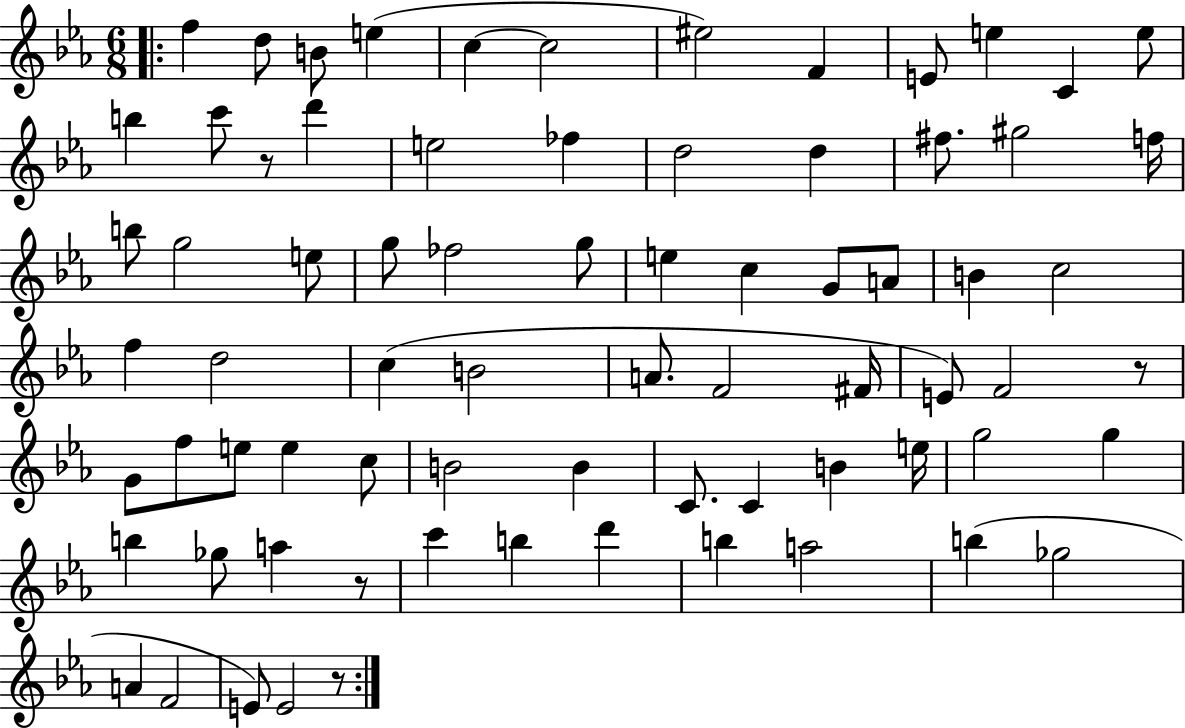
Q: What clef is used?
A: treble